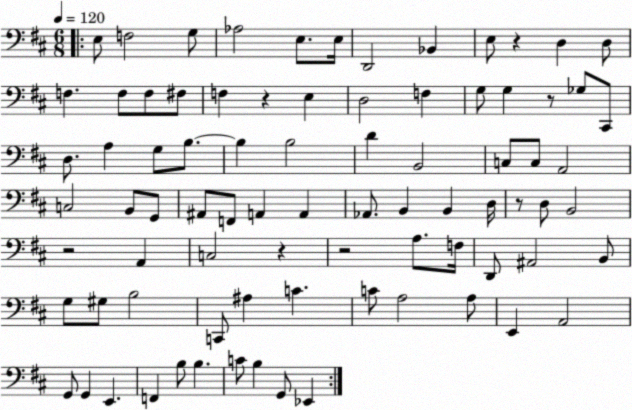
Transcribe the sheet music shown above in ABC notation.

X:1
T:
M:6/8
L:1/8
Q:1/4=120
K:D clef=bass
|: E, =F,4 G, | _A,4 E,3/2 E,/2 | D,,4 _B,,2 | E, z2 D,2 D, |
=F,3 =F, =F, ^F, | =F,2 z2 E,2 | D,4 =F,2 | G, G,2 z _G, C,, |
D,3/2 A,2 G, B,3/2- | B,2 B,4 | D2 B,,4 | =C, =C, A,,4 |
=C,4 B,, G,, | ^A,, =F,, =A,,2 =A,,2 | _A,,3/2 B,,2 B,,2 D,/2 | z D, B,,4 |
z4 A,,2 | =C,4 z2 | z4 A,3/2 =F,/2 | D,, ^A,,4 B,, |
G, ^G, B,4 | =C,, ^A,2 =C3 | =C A,4 A, | E,,2 A,,4 |
G,, G,,2 E,,3 | =F,,2 B, B,3 | =C B,2 G,, _E,,2 :|